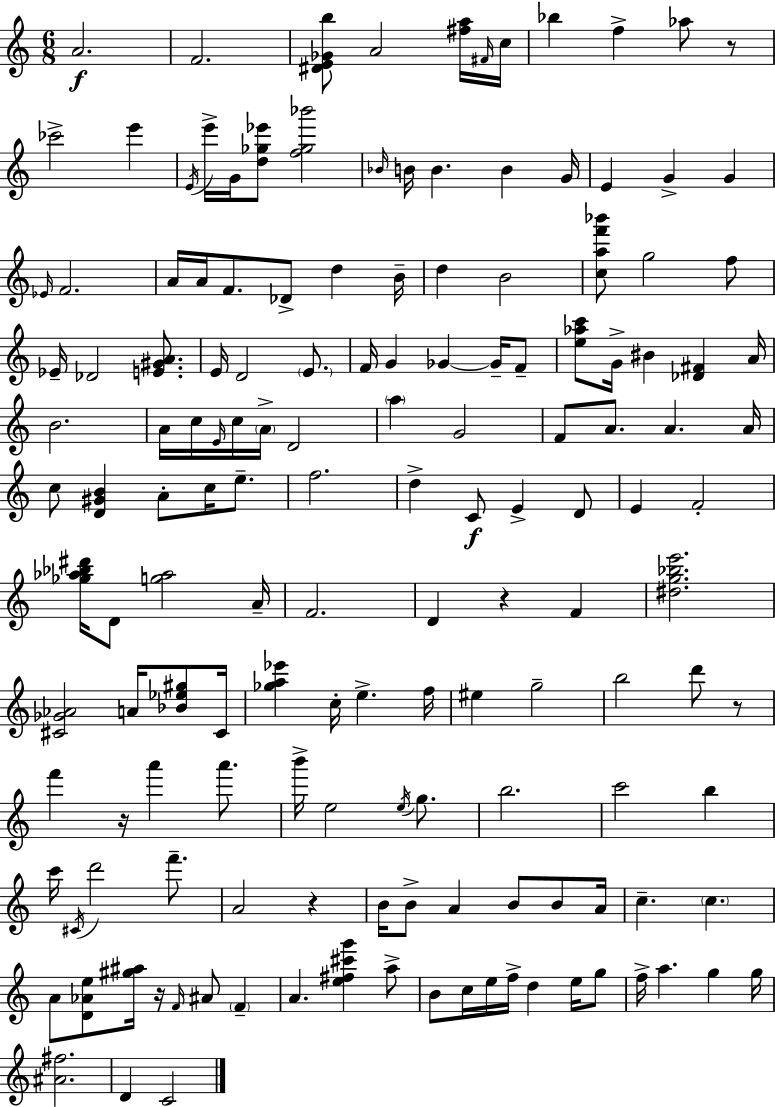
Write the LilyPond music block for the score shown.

{
  \clef treble
  \numericTimeSignature
  \time 6/8
  \key a \minor
  a'2.\f | f'2. | <dis' e' ges' b''>8 a'2 <fis'' a''>16 \grace { fis'16 } c''16 | bes''4 f''4-> aes''8 r8 | \break ces'''2-> e'''4 | \acciaccatura { e'16 } e'''16-> g'16 <d'' ges'' ees'''>8 <f'' ges'' bes'''>2 | \grace { bes'16 } b'16 b'4. b'4 g'16 | e'4 g'4-> g'4 | \break \grace { ees'16 } f'2. | a'16 a'16 f'8. des'8-> d''4 b'16-- | d''4 b'2 | <c'' a'' f''' bes'''>8 g''2 f''8 | \break ees'16-- des'2 <e' gis' a'>8. | e'16 d'2 \parenthesize e'8. | f'16 g'4 ges'4~ ges'16-- f'8-- | <e'' aes'' c'''>8 g'16-> bis'4 <des' fis'>4 a'16 | \break b'2. | a'16 c''16 \grace { e'16 } c''16 \parenthesize a'16-> d'2 | \parenthesize a''4 g'2 | f'8 a'8. a'4. a'16 | \break c''8 <d' gis' b'>4 a'8-. c''16 e''8.-- | f''2. | d''4-> c'8\f e'4-> d'8 | e'4 f'2-. | \break <ges'' aes'' bes'' dis'''>16 d'8 <g'' aes''>2 a'16-- | f'2. | d'4 r4 f'4 | <dis'' g'' bes'' e'''>2. | \break <cis' ges' aes'>2 a'16 <bes' ees'' gis''>8 cis'16 | <ges'' a'' ees'''>4 c''16-. e''4.-> f''16 | eis''4 g''2-- | b''2 d'''8 r8 | \break f'''4 r16 a'''4 a'''8. | b'''16-> e''2 \acciaccatura { e''16 } g''8. | b''2. | c'''2 b''4 | \break c'''16 \acciaccatura { cis'16 } d'''2 f'''8.-- | a'2 r4 | b'16 b'8-> a'4 b'8 b'8 a'16 | c''4.-- \parenthesize c''4. | \break a'8 <d' aes' e''>8 <gis'' ais''>16 r16 \grace { f'16 } ais'8 \parenthesize f'4-- | a'4. <e'' fis'' cis''' g'''>4 a''8-> | b'8 c''16 e''16 f''16-> d''4 e''16 g''8 | f''16-> a''4. g''4 g''16 | \break <ais' fis''>2. | d'4 c'2 | \bar "|."
}